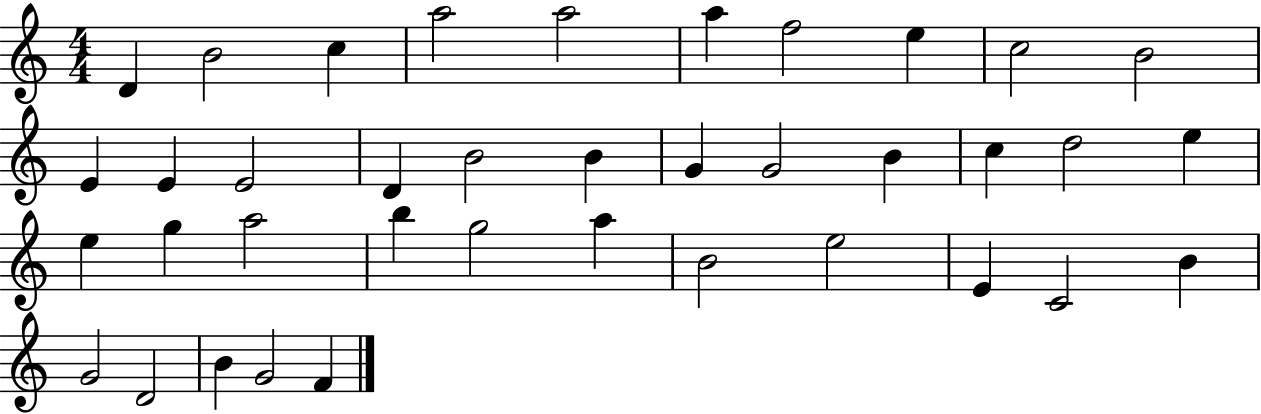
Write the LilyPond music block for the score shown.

{
  \clef treble
  \numericTimeSignature
  \time 4/4
  \key c \major
  d'4 b'2 c''4 | a''2 a''2 | a''4 f''2 e''4 | c''2 b'2 | \break e'4 e'4 e'2 | d'4 b'2 b'4 | g'4 g'2 b'4 | c''4 d''2 e''4 | \break e''4 g''4 a''2 | b''4 g''2 a''4 | b'2 e''2 | e'4 c'2 b'4 | \break g'2 d'2 | b'4 g'2 f'4 | \bar "|."
}